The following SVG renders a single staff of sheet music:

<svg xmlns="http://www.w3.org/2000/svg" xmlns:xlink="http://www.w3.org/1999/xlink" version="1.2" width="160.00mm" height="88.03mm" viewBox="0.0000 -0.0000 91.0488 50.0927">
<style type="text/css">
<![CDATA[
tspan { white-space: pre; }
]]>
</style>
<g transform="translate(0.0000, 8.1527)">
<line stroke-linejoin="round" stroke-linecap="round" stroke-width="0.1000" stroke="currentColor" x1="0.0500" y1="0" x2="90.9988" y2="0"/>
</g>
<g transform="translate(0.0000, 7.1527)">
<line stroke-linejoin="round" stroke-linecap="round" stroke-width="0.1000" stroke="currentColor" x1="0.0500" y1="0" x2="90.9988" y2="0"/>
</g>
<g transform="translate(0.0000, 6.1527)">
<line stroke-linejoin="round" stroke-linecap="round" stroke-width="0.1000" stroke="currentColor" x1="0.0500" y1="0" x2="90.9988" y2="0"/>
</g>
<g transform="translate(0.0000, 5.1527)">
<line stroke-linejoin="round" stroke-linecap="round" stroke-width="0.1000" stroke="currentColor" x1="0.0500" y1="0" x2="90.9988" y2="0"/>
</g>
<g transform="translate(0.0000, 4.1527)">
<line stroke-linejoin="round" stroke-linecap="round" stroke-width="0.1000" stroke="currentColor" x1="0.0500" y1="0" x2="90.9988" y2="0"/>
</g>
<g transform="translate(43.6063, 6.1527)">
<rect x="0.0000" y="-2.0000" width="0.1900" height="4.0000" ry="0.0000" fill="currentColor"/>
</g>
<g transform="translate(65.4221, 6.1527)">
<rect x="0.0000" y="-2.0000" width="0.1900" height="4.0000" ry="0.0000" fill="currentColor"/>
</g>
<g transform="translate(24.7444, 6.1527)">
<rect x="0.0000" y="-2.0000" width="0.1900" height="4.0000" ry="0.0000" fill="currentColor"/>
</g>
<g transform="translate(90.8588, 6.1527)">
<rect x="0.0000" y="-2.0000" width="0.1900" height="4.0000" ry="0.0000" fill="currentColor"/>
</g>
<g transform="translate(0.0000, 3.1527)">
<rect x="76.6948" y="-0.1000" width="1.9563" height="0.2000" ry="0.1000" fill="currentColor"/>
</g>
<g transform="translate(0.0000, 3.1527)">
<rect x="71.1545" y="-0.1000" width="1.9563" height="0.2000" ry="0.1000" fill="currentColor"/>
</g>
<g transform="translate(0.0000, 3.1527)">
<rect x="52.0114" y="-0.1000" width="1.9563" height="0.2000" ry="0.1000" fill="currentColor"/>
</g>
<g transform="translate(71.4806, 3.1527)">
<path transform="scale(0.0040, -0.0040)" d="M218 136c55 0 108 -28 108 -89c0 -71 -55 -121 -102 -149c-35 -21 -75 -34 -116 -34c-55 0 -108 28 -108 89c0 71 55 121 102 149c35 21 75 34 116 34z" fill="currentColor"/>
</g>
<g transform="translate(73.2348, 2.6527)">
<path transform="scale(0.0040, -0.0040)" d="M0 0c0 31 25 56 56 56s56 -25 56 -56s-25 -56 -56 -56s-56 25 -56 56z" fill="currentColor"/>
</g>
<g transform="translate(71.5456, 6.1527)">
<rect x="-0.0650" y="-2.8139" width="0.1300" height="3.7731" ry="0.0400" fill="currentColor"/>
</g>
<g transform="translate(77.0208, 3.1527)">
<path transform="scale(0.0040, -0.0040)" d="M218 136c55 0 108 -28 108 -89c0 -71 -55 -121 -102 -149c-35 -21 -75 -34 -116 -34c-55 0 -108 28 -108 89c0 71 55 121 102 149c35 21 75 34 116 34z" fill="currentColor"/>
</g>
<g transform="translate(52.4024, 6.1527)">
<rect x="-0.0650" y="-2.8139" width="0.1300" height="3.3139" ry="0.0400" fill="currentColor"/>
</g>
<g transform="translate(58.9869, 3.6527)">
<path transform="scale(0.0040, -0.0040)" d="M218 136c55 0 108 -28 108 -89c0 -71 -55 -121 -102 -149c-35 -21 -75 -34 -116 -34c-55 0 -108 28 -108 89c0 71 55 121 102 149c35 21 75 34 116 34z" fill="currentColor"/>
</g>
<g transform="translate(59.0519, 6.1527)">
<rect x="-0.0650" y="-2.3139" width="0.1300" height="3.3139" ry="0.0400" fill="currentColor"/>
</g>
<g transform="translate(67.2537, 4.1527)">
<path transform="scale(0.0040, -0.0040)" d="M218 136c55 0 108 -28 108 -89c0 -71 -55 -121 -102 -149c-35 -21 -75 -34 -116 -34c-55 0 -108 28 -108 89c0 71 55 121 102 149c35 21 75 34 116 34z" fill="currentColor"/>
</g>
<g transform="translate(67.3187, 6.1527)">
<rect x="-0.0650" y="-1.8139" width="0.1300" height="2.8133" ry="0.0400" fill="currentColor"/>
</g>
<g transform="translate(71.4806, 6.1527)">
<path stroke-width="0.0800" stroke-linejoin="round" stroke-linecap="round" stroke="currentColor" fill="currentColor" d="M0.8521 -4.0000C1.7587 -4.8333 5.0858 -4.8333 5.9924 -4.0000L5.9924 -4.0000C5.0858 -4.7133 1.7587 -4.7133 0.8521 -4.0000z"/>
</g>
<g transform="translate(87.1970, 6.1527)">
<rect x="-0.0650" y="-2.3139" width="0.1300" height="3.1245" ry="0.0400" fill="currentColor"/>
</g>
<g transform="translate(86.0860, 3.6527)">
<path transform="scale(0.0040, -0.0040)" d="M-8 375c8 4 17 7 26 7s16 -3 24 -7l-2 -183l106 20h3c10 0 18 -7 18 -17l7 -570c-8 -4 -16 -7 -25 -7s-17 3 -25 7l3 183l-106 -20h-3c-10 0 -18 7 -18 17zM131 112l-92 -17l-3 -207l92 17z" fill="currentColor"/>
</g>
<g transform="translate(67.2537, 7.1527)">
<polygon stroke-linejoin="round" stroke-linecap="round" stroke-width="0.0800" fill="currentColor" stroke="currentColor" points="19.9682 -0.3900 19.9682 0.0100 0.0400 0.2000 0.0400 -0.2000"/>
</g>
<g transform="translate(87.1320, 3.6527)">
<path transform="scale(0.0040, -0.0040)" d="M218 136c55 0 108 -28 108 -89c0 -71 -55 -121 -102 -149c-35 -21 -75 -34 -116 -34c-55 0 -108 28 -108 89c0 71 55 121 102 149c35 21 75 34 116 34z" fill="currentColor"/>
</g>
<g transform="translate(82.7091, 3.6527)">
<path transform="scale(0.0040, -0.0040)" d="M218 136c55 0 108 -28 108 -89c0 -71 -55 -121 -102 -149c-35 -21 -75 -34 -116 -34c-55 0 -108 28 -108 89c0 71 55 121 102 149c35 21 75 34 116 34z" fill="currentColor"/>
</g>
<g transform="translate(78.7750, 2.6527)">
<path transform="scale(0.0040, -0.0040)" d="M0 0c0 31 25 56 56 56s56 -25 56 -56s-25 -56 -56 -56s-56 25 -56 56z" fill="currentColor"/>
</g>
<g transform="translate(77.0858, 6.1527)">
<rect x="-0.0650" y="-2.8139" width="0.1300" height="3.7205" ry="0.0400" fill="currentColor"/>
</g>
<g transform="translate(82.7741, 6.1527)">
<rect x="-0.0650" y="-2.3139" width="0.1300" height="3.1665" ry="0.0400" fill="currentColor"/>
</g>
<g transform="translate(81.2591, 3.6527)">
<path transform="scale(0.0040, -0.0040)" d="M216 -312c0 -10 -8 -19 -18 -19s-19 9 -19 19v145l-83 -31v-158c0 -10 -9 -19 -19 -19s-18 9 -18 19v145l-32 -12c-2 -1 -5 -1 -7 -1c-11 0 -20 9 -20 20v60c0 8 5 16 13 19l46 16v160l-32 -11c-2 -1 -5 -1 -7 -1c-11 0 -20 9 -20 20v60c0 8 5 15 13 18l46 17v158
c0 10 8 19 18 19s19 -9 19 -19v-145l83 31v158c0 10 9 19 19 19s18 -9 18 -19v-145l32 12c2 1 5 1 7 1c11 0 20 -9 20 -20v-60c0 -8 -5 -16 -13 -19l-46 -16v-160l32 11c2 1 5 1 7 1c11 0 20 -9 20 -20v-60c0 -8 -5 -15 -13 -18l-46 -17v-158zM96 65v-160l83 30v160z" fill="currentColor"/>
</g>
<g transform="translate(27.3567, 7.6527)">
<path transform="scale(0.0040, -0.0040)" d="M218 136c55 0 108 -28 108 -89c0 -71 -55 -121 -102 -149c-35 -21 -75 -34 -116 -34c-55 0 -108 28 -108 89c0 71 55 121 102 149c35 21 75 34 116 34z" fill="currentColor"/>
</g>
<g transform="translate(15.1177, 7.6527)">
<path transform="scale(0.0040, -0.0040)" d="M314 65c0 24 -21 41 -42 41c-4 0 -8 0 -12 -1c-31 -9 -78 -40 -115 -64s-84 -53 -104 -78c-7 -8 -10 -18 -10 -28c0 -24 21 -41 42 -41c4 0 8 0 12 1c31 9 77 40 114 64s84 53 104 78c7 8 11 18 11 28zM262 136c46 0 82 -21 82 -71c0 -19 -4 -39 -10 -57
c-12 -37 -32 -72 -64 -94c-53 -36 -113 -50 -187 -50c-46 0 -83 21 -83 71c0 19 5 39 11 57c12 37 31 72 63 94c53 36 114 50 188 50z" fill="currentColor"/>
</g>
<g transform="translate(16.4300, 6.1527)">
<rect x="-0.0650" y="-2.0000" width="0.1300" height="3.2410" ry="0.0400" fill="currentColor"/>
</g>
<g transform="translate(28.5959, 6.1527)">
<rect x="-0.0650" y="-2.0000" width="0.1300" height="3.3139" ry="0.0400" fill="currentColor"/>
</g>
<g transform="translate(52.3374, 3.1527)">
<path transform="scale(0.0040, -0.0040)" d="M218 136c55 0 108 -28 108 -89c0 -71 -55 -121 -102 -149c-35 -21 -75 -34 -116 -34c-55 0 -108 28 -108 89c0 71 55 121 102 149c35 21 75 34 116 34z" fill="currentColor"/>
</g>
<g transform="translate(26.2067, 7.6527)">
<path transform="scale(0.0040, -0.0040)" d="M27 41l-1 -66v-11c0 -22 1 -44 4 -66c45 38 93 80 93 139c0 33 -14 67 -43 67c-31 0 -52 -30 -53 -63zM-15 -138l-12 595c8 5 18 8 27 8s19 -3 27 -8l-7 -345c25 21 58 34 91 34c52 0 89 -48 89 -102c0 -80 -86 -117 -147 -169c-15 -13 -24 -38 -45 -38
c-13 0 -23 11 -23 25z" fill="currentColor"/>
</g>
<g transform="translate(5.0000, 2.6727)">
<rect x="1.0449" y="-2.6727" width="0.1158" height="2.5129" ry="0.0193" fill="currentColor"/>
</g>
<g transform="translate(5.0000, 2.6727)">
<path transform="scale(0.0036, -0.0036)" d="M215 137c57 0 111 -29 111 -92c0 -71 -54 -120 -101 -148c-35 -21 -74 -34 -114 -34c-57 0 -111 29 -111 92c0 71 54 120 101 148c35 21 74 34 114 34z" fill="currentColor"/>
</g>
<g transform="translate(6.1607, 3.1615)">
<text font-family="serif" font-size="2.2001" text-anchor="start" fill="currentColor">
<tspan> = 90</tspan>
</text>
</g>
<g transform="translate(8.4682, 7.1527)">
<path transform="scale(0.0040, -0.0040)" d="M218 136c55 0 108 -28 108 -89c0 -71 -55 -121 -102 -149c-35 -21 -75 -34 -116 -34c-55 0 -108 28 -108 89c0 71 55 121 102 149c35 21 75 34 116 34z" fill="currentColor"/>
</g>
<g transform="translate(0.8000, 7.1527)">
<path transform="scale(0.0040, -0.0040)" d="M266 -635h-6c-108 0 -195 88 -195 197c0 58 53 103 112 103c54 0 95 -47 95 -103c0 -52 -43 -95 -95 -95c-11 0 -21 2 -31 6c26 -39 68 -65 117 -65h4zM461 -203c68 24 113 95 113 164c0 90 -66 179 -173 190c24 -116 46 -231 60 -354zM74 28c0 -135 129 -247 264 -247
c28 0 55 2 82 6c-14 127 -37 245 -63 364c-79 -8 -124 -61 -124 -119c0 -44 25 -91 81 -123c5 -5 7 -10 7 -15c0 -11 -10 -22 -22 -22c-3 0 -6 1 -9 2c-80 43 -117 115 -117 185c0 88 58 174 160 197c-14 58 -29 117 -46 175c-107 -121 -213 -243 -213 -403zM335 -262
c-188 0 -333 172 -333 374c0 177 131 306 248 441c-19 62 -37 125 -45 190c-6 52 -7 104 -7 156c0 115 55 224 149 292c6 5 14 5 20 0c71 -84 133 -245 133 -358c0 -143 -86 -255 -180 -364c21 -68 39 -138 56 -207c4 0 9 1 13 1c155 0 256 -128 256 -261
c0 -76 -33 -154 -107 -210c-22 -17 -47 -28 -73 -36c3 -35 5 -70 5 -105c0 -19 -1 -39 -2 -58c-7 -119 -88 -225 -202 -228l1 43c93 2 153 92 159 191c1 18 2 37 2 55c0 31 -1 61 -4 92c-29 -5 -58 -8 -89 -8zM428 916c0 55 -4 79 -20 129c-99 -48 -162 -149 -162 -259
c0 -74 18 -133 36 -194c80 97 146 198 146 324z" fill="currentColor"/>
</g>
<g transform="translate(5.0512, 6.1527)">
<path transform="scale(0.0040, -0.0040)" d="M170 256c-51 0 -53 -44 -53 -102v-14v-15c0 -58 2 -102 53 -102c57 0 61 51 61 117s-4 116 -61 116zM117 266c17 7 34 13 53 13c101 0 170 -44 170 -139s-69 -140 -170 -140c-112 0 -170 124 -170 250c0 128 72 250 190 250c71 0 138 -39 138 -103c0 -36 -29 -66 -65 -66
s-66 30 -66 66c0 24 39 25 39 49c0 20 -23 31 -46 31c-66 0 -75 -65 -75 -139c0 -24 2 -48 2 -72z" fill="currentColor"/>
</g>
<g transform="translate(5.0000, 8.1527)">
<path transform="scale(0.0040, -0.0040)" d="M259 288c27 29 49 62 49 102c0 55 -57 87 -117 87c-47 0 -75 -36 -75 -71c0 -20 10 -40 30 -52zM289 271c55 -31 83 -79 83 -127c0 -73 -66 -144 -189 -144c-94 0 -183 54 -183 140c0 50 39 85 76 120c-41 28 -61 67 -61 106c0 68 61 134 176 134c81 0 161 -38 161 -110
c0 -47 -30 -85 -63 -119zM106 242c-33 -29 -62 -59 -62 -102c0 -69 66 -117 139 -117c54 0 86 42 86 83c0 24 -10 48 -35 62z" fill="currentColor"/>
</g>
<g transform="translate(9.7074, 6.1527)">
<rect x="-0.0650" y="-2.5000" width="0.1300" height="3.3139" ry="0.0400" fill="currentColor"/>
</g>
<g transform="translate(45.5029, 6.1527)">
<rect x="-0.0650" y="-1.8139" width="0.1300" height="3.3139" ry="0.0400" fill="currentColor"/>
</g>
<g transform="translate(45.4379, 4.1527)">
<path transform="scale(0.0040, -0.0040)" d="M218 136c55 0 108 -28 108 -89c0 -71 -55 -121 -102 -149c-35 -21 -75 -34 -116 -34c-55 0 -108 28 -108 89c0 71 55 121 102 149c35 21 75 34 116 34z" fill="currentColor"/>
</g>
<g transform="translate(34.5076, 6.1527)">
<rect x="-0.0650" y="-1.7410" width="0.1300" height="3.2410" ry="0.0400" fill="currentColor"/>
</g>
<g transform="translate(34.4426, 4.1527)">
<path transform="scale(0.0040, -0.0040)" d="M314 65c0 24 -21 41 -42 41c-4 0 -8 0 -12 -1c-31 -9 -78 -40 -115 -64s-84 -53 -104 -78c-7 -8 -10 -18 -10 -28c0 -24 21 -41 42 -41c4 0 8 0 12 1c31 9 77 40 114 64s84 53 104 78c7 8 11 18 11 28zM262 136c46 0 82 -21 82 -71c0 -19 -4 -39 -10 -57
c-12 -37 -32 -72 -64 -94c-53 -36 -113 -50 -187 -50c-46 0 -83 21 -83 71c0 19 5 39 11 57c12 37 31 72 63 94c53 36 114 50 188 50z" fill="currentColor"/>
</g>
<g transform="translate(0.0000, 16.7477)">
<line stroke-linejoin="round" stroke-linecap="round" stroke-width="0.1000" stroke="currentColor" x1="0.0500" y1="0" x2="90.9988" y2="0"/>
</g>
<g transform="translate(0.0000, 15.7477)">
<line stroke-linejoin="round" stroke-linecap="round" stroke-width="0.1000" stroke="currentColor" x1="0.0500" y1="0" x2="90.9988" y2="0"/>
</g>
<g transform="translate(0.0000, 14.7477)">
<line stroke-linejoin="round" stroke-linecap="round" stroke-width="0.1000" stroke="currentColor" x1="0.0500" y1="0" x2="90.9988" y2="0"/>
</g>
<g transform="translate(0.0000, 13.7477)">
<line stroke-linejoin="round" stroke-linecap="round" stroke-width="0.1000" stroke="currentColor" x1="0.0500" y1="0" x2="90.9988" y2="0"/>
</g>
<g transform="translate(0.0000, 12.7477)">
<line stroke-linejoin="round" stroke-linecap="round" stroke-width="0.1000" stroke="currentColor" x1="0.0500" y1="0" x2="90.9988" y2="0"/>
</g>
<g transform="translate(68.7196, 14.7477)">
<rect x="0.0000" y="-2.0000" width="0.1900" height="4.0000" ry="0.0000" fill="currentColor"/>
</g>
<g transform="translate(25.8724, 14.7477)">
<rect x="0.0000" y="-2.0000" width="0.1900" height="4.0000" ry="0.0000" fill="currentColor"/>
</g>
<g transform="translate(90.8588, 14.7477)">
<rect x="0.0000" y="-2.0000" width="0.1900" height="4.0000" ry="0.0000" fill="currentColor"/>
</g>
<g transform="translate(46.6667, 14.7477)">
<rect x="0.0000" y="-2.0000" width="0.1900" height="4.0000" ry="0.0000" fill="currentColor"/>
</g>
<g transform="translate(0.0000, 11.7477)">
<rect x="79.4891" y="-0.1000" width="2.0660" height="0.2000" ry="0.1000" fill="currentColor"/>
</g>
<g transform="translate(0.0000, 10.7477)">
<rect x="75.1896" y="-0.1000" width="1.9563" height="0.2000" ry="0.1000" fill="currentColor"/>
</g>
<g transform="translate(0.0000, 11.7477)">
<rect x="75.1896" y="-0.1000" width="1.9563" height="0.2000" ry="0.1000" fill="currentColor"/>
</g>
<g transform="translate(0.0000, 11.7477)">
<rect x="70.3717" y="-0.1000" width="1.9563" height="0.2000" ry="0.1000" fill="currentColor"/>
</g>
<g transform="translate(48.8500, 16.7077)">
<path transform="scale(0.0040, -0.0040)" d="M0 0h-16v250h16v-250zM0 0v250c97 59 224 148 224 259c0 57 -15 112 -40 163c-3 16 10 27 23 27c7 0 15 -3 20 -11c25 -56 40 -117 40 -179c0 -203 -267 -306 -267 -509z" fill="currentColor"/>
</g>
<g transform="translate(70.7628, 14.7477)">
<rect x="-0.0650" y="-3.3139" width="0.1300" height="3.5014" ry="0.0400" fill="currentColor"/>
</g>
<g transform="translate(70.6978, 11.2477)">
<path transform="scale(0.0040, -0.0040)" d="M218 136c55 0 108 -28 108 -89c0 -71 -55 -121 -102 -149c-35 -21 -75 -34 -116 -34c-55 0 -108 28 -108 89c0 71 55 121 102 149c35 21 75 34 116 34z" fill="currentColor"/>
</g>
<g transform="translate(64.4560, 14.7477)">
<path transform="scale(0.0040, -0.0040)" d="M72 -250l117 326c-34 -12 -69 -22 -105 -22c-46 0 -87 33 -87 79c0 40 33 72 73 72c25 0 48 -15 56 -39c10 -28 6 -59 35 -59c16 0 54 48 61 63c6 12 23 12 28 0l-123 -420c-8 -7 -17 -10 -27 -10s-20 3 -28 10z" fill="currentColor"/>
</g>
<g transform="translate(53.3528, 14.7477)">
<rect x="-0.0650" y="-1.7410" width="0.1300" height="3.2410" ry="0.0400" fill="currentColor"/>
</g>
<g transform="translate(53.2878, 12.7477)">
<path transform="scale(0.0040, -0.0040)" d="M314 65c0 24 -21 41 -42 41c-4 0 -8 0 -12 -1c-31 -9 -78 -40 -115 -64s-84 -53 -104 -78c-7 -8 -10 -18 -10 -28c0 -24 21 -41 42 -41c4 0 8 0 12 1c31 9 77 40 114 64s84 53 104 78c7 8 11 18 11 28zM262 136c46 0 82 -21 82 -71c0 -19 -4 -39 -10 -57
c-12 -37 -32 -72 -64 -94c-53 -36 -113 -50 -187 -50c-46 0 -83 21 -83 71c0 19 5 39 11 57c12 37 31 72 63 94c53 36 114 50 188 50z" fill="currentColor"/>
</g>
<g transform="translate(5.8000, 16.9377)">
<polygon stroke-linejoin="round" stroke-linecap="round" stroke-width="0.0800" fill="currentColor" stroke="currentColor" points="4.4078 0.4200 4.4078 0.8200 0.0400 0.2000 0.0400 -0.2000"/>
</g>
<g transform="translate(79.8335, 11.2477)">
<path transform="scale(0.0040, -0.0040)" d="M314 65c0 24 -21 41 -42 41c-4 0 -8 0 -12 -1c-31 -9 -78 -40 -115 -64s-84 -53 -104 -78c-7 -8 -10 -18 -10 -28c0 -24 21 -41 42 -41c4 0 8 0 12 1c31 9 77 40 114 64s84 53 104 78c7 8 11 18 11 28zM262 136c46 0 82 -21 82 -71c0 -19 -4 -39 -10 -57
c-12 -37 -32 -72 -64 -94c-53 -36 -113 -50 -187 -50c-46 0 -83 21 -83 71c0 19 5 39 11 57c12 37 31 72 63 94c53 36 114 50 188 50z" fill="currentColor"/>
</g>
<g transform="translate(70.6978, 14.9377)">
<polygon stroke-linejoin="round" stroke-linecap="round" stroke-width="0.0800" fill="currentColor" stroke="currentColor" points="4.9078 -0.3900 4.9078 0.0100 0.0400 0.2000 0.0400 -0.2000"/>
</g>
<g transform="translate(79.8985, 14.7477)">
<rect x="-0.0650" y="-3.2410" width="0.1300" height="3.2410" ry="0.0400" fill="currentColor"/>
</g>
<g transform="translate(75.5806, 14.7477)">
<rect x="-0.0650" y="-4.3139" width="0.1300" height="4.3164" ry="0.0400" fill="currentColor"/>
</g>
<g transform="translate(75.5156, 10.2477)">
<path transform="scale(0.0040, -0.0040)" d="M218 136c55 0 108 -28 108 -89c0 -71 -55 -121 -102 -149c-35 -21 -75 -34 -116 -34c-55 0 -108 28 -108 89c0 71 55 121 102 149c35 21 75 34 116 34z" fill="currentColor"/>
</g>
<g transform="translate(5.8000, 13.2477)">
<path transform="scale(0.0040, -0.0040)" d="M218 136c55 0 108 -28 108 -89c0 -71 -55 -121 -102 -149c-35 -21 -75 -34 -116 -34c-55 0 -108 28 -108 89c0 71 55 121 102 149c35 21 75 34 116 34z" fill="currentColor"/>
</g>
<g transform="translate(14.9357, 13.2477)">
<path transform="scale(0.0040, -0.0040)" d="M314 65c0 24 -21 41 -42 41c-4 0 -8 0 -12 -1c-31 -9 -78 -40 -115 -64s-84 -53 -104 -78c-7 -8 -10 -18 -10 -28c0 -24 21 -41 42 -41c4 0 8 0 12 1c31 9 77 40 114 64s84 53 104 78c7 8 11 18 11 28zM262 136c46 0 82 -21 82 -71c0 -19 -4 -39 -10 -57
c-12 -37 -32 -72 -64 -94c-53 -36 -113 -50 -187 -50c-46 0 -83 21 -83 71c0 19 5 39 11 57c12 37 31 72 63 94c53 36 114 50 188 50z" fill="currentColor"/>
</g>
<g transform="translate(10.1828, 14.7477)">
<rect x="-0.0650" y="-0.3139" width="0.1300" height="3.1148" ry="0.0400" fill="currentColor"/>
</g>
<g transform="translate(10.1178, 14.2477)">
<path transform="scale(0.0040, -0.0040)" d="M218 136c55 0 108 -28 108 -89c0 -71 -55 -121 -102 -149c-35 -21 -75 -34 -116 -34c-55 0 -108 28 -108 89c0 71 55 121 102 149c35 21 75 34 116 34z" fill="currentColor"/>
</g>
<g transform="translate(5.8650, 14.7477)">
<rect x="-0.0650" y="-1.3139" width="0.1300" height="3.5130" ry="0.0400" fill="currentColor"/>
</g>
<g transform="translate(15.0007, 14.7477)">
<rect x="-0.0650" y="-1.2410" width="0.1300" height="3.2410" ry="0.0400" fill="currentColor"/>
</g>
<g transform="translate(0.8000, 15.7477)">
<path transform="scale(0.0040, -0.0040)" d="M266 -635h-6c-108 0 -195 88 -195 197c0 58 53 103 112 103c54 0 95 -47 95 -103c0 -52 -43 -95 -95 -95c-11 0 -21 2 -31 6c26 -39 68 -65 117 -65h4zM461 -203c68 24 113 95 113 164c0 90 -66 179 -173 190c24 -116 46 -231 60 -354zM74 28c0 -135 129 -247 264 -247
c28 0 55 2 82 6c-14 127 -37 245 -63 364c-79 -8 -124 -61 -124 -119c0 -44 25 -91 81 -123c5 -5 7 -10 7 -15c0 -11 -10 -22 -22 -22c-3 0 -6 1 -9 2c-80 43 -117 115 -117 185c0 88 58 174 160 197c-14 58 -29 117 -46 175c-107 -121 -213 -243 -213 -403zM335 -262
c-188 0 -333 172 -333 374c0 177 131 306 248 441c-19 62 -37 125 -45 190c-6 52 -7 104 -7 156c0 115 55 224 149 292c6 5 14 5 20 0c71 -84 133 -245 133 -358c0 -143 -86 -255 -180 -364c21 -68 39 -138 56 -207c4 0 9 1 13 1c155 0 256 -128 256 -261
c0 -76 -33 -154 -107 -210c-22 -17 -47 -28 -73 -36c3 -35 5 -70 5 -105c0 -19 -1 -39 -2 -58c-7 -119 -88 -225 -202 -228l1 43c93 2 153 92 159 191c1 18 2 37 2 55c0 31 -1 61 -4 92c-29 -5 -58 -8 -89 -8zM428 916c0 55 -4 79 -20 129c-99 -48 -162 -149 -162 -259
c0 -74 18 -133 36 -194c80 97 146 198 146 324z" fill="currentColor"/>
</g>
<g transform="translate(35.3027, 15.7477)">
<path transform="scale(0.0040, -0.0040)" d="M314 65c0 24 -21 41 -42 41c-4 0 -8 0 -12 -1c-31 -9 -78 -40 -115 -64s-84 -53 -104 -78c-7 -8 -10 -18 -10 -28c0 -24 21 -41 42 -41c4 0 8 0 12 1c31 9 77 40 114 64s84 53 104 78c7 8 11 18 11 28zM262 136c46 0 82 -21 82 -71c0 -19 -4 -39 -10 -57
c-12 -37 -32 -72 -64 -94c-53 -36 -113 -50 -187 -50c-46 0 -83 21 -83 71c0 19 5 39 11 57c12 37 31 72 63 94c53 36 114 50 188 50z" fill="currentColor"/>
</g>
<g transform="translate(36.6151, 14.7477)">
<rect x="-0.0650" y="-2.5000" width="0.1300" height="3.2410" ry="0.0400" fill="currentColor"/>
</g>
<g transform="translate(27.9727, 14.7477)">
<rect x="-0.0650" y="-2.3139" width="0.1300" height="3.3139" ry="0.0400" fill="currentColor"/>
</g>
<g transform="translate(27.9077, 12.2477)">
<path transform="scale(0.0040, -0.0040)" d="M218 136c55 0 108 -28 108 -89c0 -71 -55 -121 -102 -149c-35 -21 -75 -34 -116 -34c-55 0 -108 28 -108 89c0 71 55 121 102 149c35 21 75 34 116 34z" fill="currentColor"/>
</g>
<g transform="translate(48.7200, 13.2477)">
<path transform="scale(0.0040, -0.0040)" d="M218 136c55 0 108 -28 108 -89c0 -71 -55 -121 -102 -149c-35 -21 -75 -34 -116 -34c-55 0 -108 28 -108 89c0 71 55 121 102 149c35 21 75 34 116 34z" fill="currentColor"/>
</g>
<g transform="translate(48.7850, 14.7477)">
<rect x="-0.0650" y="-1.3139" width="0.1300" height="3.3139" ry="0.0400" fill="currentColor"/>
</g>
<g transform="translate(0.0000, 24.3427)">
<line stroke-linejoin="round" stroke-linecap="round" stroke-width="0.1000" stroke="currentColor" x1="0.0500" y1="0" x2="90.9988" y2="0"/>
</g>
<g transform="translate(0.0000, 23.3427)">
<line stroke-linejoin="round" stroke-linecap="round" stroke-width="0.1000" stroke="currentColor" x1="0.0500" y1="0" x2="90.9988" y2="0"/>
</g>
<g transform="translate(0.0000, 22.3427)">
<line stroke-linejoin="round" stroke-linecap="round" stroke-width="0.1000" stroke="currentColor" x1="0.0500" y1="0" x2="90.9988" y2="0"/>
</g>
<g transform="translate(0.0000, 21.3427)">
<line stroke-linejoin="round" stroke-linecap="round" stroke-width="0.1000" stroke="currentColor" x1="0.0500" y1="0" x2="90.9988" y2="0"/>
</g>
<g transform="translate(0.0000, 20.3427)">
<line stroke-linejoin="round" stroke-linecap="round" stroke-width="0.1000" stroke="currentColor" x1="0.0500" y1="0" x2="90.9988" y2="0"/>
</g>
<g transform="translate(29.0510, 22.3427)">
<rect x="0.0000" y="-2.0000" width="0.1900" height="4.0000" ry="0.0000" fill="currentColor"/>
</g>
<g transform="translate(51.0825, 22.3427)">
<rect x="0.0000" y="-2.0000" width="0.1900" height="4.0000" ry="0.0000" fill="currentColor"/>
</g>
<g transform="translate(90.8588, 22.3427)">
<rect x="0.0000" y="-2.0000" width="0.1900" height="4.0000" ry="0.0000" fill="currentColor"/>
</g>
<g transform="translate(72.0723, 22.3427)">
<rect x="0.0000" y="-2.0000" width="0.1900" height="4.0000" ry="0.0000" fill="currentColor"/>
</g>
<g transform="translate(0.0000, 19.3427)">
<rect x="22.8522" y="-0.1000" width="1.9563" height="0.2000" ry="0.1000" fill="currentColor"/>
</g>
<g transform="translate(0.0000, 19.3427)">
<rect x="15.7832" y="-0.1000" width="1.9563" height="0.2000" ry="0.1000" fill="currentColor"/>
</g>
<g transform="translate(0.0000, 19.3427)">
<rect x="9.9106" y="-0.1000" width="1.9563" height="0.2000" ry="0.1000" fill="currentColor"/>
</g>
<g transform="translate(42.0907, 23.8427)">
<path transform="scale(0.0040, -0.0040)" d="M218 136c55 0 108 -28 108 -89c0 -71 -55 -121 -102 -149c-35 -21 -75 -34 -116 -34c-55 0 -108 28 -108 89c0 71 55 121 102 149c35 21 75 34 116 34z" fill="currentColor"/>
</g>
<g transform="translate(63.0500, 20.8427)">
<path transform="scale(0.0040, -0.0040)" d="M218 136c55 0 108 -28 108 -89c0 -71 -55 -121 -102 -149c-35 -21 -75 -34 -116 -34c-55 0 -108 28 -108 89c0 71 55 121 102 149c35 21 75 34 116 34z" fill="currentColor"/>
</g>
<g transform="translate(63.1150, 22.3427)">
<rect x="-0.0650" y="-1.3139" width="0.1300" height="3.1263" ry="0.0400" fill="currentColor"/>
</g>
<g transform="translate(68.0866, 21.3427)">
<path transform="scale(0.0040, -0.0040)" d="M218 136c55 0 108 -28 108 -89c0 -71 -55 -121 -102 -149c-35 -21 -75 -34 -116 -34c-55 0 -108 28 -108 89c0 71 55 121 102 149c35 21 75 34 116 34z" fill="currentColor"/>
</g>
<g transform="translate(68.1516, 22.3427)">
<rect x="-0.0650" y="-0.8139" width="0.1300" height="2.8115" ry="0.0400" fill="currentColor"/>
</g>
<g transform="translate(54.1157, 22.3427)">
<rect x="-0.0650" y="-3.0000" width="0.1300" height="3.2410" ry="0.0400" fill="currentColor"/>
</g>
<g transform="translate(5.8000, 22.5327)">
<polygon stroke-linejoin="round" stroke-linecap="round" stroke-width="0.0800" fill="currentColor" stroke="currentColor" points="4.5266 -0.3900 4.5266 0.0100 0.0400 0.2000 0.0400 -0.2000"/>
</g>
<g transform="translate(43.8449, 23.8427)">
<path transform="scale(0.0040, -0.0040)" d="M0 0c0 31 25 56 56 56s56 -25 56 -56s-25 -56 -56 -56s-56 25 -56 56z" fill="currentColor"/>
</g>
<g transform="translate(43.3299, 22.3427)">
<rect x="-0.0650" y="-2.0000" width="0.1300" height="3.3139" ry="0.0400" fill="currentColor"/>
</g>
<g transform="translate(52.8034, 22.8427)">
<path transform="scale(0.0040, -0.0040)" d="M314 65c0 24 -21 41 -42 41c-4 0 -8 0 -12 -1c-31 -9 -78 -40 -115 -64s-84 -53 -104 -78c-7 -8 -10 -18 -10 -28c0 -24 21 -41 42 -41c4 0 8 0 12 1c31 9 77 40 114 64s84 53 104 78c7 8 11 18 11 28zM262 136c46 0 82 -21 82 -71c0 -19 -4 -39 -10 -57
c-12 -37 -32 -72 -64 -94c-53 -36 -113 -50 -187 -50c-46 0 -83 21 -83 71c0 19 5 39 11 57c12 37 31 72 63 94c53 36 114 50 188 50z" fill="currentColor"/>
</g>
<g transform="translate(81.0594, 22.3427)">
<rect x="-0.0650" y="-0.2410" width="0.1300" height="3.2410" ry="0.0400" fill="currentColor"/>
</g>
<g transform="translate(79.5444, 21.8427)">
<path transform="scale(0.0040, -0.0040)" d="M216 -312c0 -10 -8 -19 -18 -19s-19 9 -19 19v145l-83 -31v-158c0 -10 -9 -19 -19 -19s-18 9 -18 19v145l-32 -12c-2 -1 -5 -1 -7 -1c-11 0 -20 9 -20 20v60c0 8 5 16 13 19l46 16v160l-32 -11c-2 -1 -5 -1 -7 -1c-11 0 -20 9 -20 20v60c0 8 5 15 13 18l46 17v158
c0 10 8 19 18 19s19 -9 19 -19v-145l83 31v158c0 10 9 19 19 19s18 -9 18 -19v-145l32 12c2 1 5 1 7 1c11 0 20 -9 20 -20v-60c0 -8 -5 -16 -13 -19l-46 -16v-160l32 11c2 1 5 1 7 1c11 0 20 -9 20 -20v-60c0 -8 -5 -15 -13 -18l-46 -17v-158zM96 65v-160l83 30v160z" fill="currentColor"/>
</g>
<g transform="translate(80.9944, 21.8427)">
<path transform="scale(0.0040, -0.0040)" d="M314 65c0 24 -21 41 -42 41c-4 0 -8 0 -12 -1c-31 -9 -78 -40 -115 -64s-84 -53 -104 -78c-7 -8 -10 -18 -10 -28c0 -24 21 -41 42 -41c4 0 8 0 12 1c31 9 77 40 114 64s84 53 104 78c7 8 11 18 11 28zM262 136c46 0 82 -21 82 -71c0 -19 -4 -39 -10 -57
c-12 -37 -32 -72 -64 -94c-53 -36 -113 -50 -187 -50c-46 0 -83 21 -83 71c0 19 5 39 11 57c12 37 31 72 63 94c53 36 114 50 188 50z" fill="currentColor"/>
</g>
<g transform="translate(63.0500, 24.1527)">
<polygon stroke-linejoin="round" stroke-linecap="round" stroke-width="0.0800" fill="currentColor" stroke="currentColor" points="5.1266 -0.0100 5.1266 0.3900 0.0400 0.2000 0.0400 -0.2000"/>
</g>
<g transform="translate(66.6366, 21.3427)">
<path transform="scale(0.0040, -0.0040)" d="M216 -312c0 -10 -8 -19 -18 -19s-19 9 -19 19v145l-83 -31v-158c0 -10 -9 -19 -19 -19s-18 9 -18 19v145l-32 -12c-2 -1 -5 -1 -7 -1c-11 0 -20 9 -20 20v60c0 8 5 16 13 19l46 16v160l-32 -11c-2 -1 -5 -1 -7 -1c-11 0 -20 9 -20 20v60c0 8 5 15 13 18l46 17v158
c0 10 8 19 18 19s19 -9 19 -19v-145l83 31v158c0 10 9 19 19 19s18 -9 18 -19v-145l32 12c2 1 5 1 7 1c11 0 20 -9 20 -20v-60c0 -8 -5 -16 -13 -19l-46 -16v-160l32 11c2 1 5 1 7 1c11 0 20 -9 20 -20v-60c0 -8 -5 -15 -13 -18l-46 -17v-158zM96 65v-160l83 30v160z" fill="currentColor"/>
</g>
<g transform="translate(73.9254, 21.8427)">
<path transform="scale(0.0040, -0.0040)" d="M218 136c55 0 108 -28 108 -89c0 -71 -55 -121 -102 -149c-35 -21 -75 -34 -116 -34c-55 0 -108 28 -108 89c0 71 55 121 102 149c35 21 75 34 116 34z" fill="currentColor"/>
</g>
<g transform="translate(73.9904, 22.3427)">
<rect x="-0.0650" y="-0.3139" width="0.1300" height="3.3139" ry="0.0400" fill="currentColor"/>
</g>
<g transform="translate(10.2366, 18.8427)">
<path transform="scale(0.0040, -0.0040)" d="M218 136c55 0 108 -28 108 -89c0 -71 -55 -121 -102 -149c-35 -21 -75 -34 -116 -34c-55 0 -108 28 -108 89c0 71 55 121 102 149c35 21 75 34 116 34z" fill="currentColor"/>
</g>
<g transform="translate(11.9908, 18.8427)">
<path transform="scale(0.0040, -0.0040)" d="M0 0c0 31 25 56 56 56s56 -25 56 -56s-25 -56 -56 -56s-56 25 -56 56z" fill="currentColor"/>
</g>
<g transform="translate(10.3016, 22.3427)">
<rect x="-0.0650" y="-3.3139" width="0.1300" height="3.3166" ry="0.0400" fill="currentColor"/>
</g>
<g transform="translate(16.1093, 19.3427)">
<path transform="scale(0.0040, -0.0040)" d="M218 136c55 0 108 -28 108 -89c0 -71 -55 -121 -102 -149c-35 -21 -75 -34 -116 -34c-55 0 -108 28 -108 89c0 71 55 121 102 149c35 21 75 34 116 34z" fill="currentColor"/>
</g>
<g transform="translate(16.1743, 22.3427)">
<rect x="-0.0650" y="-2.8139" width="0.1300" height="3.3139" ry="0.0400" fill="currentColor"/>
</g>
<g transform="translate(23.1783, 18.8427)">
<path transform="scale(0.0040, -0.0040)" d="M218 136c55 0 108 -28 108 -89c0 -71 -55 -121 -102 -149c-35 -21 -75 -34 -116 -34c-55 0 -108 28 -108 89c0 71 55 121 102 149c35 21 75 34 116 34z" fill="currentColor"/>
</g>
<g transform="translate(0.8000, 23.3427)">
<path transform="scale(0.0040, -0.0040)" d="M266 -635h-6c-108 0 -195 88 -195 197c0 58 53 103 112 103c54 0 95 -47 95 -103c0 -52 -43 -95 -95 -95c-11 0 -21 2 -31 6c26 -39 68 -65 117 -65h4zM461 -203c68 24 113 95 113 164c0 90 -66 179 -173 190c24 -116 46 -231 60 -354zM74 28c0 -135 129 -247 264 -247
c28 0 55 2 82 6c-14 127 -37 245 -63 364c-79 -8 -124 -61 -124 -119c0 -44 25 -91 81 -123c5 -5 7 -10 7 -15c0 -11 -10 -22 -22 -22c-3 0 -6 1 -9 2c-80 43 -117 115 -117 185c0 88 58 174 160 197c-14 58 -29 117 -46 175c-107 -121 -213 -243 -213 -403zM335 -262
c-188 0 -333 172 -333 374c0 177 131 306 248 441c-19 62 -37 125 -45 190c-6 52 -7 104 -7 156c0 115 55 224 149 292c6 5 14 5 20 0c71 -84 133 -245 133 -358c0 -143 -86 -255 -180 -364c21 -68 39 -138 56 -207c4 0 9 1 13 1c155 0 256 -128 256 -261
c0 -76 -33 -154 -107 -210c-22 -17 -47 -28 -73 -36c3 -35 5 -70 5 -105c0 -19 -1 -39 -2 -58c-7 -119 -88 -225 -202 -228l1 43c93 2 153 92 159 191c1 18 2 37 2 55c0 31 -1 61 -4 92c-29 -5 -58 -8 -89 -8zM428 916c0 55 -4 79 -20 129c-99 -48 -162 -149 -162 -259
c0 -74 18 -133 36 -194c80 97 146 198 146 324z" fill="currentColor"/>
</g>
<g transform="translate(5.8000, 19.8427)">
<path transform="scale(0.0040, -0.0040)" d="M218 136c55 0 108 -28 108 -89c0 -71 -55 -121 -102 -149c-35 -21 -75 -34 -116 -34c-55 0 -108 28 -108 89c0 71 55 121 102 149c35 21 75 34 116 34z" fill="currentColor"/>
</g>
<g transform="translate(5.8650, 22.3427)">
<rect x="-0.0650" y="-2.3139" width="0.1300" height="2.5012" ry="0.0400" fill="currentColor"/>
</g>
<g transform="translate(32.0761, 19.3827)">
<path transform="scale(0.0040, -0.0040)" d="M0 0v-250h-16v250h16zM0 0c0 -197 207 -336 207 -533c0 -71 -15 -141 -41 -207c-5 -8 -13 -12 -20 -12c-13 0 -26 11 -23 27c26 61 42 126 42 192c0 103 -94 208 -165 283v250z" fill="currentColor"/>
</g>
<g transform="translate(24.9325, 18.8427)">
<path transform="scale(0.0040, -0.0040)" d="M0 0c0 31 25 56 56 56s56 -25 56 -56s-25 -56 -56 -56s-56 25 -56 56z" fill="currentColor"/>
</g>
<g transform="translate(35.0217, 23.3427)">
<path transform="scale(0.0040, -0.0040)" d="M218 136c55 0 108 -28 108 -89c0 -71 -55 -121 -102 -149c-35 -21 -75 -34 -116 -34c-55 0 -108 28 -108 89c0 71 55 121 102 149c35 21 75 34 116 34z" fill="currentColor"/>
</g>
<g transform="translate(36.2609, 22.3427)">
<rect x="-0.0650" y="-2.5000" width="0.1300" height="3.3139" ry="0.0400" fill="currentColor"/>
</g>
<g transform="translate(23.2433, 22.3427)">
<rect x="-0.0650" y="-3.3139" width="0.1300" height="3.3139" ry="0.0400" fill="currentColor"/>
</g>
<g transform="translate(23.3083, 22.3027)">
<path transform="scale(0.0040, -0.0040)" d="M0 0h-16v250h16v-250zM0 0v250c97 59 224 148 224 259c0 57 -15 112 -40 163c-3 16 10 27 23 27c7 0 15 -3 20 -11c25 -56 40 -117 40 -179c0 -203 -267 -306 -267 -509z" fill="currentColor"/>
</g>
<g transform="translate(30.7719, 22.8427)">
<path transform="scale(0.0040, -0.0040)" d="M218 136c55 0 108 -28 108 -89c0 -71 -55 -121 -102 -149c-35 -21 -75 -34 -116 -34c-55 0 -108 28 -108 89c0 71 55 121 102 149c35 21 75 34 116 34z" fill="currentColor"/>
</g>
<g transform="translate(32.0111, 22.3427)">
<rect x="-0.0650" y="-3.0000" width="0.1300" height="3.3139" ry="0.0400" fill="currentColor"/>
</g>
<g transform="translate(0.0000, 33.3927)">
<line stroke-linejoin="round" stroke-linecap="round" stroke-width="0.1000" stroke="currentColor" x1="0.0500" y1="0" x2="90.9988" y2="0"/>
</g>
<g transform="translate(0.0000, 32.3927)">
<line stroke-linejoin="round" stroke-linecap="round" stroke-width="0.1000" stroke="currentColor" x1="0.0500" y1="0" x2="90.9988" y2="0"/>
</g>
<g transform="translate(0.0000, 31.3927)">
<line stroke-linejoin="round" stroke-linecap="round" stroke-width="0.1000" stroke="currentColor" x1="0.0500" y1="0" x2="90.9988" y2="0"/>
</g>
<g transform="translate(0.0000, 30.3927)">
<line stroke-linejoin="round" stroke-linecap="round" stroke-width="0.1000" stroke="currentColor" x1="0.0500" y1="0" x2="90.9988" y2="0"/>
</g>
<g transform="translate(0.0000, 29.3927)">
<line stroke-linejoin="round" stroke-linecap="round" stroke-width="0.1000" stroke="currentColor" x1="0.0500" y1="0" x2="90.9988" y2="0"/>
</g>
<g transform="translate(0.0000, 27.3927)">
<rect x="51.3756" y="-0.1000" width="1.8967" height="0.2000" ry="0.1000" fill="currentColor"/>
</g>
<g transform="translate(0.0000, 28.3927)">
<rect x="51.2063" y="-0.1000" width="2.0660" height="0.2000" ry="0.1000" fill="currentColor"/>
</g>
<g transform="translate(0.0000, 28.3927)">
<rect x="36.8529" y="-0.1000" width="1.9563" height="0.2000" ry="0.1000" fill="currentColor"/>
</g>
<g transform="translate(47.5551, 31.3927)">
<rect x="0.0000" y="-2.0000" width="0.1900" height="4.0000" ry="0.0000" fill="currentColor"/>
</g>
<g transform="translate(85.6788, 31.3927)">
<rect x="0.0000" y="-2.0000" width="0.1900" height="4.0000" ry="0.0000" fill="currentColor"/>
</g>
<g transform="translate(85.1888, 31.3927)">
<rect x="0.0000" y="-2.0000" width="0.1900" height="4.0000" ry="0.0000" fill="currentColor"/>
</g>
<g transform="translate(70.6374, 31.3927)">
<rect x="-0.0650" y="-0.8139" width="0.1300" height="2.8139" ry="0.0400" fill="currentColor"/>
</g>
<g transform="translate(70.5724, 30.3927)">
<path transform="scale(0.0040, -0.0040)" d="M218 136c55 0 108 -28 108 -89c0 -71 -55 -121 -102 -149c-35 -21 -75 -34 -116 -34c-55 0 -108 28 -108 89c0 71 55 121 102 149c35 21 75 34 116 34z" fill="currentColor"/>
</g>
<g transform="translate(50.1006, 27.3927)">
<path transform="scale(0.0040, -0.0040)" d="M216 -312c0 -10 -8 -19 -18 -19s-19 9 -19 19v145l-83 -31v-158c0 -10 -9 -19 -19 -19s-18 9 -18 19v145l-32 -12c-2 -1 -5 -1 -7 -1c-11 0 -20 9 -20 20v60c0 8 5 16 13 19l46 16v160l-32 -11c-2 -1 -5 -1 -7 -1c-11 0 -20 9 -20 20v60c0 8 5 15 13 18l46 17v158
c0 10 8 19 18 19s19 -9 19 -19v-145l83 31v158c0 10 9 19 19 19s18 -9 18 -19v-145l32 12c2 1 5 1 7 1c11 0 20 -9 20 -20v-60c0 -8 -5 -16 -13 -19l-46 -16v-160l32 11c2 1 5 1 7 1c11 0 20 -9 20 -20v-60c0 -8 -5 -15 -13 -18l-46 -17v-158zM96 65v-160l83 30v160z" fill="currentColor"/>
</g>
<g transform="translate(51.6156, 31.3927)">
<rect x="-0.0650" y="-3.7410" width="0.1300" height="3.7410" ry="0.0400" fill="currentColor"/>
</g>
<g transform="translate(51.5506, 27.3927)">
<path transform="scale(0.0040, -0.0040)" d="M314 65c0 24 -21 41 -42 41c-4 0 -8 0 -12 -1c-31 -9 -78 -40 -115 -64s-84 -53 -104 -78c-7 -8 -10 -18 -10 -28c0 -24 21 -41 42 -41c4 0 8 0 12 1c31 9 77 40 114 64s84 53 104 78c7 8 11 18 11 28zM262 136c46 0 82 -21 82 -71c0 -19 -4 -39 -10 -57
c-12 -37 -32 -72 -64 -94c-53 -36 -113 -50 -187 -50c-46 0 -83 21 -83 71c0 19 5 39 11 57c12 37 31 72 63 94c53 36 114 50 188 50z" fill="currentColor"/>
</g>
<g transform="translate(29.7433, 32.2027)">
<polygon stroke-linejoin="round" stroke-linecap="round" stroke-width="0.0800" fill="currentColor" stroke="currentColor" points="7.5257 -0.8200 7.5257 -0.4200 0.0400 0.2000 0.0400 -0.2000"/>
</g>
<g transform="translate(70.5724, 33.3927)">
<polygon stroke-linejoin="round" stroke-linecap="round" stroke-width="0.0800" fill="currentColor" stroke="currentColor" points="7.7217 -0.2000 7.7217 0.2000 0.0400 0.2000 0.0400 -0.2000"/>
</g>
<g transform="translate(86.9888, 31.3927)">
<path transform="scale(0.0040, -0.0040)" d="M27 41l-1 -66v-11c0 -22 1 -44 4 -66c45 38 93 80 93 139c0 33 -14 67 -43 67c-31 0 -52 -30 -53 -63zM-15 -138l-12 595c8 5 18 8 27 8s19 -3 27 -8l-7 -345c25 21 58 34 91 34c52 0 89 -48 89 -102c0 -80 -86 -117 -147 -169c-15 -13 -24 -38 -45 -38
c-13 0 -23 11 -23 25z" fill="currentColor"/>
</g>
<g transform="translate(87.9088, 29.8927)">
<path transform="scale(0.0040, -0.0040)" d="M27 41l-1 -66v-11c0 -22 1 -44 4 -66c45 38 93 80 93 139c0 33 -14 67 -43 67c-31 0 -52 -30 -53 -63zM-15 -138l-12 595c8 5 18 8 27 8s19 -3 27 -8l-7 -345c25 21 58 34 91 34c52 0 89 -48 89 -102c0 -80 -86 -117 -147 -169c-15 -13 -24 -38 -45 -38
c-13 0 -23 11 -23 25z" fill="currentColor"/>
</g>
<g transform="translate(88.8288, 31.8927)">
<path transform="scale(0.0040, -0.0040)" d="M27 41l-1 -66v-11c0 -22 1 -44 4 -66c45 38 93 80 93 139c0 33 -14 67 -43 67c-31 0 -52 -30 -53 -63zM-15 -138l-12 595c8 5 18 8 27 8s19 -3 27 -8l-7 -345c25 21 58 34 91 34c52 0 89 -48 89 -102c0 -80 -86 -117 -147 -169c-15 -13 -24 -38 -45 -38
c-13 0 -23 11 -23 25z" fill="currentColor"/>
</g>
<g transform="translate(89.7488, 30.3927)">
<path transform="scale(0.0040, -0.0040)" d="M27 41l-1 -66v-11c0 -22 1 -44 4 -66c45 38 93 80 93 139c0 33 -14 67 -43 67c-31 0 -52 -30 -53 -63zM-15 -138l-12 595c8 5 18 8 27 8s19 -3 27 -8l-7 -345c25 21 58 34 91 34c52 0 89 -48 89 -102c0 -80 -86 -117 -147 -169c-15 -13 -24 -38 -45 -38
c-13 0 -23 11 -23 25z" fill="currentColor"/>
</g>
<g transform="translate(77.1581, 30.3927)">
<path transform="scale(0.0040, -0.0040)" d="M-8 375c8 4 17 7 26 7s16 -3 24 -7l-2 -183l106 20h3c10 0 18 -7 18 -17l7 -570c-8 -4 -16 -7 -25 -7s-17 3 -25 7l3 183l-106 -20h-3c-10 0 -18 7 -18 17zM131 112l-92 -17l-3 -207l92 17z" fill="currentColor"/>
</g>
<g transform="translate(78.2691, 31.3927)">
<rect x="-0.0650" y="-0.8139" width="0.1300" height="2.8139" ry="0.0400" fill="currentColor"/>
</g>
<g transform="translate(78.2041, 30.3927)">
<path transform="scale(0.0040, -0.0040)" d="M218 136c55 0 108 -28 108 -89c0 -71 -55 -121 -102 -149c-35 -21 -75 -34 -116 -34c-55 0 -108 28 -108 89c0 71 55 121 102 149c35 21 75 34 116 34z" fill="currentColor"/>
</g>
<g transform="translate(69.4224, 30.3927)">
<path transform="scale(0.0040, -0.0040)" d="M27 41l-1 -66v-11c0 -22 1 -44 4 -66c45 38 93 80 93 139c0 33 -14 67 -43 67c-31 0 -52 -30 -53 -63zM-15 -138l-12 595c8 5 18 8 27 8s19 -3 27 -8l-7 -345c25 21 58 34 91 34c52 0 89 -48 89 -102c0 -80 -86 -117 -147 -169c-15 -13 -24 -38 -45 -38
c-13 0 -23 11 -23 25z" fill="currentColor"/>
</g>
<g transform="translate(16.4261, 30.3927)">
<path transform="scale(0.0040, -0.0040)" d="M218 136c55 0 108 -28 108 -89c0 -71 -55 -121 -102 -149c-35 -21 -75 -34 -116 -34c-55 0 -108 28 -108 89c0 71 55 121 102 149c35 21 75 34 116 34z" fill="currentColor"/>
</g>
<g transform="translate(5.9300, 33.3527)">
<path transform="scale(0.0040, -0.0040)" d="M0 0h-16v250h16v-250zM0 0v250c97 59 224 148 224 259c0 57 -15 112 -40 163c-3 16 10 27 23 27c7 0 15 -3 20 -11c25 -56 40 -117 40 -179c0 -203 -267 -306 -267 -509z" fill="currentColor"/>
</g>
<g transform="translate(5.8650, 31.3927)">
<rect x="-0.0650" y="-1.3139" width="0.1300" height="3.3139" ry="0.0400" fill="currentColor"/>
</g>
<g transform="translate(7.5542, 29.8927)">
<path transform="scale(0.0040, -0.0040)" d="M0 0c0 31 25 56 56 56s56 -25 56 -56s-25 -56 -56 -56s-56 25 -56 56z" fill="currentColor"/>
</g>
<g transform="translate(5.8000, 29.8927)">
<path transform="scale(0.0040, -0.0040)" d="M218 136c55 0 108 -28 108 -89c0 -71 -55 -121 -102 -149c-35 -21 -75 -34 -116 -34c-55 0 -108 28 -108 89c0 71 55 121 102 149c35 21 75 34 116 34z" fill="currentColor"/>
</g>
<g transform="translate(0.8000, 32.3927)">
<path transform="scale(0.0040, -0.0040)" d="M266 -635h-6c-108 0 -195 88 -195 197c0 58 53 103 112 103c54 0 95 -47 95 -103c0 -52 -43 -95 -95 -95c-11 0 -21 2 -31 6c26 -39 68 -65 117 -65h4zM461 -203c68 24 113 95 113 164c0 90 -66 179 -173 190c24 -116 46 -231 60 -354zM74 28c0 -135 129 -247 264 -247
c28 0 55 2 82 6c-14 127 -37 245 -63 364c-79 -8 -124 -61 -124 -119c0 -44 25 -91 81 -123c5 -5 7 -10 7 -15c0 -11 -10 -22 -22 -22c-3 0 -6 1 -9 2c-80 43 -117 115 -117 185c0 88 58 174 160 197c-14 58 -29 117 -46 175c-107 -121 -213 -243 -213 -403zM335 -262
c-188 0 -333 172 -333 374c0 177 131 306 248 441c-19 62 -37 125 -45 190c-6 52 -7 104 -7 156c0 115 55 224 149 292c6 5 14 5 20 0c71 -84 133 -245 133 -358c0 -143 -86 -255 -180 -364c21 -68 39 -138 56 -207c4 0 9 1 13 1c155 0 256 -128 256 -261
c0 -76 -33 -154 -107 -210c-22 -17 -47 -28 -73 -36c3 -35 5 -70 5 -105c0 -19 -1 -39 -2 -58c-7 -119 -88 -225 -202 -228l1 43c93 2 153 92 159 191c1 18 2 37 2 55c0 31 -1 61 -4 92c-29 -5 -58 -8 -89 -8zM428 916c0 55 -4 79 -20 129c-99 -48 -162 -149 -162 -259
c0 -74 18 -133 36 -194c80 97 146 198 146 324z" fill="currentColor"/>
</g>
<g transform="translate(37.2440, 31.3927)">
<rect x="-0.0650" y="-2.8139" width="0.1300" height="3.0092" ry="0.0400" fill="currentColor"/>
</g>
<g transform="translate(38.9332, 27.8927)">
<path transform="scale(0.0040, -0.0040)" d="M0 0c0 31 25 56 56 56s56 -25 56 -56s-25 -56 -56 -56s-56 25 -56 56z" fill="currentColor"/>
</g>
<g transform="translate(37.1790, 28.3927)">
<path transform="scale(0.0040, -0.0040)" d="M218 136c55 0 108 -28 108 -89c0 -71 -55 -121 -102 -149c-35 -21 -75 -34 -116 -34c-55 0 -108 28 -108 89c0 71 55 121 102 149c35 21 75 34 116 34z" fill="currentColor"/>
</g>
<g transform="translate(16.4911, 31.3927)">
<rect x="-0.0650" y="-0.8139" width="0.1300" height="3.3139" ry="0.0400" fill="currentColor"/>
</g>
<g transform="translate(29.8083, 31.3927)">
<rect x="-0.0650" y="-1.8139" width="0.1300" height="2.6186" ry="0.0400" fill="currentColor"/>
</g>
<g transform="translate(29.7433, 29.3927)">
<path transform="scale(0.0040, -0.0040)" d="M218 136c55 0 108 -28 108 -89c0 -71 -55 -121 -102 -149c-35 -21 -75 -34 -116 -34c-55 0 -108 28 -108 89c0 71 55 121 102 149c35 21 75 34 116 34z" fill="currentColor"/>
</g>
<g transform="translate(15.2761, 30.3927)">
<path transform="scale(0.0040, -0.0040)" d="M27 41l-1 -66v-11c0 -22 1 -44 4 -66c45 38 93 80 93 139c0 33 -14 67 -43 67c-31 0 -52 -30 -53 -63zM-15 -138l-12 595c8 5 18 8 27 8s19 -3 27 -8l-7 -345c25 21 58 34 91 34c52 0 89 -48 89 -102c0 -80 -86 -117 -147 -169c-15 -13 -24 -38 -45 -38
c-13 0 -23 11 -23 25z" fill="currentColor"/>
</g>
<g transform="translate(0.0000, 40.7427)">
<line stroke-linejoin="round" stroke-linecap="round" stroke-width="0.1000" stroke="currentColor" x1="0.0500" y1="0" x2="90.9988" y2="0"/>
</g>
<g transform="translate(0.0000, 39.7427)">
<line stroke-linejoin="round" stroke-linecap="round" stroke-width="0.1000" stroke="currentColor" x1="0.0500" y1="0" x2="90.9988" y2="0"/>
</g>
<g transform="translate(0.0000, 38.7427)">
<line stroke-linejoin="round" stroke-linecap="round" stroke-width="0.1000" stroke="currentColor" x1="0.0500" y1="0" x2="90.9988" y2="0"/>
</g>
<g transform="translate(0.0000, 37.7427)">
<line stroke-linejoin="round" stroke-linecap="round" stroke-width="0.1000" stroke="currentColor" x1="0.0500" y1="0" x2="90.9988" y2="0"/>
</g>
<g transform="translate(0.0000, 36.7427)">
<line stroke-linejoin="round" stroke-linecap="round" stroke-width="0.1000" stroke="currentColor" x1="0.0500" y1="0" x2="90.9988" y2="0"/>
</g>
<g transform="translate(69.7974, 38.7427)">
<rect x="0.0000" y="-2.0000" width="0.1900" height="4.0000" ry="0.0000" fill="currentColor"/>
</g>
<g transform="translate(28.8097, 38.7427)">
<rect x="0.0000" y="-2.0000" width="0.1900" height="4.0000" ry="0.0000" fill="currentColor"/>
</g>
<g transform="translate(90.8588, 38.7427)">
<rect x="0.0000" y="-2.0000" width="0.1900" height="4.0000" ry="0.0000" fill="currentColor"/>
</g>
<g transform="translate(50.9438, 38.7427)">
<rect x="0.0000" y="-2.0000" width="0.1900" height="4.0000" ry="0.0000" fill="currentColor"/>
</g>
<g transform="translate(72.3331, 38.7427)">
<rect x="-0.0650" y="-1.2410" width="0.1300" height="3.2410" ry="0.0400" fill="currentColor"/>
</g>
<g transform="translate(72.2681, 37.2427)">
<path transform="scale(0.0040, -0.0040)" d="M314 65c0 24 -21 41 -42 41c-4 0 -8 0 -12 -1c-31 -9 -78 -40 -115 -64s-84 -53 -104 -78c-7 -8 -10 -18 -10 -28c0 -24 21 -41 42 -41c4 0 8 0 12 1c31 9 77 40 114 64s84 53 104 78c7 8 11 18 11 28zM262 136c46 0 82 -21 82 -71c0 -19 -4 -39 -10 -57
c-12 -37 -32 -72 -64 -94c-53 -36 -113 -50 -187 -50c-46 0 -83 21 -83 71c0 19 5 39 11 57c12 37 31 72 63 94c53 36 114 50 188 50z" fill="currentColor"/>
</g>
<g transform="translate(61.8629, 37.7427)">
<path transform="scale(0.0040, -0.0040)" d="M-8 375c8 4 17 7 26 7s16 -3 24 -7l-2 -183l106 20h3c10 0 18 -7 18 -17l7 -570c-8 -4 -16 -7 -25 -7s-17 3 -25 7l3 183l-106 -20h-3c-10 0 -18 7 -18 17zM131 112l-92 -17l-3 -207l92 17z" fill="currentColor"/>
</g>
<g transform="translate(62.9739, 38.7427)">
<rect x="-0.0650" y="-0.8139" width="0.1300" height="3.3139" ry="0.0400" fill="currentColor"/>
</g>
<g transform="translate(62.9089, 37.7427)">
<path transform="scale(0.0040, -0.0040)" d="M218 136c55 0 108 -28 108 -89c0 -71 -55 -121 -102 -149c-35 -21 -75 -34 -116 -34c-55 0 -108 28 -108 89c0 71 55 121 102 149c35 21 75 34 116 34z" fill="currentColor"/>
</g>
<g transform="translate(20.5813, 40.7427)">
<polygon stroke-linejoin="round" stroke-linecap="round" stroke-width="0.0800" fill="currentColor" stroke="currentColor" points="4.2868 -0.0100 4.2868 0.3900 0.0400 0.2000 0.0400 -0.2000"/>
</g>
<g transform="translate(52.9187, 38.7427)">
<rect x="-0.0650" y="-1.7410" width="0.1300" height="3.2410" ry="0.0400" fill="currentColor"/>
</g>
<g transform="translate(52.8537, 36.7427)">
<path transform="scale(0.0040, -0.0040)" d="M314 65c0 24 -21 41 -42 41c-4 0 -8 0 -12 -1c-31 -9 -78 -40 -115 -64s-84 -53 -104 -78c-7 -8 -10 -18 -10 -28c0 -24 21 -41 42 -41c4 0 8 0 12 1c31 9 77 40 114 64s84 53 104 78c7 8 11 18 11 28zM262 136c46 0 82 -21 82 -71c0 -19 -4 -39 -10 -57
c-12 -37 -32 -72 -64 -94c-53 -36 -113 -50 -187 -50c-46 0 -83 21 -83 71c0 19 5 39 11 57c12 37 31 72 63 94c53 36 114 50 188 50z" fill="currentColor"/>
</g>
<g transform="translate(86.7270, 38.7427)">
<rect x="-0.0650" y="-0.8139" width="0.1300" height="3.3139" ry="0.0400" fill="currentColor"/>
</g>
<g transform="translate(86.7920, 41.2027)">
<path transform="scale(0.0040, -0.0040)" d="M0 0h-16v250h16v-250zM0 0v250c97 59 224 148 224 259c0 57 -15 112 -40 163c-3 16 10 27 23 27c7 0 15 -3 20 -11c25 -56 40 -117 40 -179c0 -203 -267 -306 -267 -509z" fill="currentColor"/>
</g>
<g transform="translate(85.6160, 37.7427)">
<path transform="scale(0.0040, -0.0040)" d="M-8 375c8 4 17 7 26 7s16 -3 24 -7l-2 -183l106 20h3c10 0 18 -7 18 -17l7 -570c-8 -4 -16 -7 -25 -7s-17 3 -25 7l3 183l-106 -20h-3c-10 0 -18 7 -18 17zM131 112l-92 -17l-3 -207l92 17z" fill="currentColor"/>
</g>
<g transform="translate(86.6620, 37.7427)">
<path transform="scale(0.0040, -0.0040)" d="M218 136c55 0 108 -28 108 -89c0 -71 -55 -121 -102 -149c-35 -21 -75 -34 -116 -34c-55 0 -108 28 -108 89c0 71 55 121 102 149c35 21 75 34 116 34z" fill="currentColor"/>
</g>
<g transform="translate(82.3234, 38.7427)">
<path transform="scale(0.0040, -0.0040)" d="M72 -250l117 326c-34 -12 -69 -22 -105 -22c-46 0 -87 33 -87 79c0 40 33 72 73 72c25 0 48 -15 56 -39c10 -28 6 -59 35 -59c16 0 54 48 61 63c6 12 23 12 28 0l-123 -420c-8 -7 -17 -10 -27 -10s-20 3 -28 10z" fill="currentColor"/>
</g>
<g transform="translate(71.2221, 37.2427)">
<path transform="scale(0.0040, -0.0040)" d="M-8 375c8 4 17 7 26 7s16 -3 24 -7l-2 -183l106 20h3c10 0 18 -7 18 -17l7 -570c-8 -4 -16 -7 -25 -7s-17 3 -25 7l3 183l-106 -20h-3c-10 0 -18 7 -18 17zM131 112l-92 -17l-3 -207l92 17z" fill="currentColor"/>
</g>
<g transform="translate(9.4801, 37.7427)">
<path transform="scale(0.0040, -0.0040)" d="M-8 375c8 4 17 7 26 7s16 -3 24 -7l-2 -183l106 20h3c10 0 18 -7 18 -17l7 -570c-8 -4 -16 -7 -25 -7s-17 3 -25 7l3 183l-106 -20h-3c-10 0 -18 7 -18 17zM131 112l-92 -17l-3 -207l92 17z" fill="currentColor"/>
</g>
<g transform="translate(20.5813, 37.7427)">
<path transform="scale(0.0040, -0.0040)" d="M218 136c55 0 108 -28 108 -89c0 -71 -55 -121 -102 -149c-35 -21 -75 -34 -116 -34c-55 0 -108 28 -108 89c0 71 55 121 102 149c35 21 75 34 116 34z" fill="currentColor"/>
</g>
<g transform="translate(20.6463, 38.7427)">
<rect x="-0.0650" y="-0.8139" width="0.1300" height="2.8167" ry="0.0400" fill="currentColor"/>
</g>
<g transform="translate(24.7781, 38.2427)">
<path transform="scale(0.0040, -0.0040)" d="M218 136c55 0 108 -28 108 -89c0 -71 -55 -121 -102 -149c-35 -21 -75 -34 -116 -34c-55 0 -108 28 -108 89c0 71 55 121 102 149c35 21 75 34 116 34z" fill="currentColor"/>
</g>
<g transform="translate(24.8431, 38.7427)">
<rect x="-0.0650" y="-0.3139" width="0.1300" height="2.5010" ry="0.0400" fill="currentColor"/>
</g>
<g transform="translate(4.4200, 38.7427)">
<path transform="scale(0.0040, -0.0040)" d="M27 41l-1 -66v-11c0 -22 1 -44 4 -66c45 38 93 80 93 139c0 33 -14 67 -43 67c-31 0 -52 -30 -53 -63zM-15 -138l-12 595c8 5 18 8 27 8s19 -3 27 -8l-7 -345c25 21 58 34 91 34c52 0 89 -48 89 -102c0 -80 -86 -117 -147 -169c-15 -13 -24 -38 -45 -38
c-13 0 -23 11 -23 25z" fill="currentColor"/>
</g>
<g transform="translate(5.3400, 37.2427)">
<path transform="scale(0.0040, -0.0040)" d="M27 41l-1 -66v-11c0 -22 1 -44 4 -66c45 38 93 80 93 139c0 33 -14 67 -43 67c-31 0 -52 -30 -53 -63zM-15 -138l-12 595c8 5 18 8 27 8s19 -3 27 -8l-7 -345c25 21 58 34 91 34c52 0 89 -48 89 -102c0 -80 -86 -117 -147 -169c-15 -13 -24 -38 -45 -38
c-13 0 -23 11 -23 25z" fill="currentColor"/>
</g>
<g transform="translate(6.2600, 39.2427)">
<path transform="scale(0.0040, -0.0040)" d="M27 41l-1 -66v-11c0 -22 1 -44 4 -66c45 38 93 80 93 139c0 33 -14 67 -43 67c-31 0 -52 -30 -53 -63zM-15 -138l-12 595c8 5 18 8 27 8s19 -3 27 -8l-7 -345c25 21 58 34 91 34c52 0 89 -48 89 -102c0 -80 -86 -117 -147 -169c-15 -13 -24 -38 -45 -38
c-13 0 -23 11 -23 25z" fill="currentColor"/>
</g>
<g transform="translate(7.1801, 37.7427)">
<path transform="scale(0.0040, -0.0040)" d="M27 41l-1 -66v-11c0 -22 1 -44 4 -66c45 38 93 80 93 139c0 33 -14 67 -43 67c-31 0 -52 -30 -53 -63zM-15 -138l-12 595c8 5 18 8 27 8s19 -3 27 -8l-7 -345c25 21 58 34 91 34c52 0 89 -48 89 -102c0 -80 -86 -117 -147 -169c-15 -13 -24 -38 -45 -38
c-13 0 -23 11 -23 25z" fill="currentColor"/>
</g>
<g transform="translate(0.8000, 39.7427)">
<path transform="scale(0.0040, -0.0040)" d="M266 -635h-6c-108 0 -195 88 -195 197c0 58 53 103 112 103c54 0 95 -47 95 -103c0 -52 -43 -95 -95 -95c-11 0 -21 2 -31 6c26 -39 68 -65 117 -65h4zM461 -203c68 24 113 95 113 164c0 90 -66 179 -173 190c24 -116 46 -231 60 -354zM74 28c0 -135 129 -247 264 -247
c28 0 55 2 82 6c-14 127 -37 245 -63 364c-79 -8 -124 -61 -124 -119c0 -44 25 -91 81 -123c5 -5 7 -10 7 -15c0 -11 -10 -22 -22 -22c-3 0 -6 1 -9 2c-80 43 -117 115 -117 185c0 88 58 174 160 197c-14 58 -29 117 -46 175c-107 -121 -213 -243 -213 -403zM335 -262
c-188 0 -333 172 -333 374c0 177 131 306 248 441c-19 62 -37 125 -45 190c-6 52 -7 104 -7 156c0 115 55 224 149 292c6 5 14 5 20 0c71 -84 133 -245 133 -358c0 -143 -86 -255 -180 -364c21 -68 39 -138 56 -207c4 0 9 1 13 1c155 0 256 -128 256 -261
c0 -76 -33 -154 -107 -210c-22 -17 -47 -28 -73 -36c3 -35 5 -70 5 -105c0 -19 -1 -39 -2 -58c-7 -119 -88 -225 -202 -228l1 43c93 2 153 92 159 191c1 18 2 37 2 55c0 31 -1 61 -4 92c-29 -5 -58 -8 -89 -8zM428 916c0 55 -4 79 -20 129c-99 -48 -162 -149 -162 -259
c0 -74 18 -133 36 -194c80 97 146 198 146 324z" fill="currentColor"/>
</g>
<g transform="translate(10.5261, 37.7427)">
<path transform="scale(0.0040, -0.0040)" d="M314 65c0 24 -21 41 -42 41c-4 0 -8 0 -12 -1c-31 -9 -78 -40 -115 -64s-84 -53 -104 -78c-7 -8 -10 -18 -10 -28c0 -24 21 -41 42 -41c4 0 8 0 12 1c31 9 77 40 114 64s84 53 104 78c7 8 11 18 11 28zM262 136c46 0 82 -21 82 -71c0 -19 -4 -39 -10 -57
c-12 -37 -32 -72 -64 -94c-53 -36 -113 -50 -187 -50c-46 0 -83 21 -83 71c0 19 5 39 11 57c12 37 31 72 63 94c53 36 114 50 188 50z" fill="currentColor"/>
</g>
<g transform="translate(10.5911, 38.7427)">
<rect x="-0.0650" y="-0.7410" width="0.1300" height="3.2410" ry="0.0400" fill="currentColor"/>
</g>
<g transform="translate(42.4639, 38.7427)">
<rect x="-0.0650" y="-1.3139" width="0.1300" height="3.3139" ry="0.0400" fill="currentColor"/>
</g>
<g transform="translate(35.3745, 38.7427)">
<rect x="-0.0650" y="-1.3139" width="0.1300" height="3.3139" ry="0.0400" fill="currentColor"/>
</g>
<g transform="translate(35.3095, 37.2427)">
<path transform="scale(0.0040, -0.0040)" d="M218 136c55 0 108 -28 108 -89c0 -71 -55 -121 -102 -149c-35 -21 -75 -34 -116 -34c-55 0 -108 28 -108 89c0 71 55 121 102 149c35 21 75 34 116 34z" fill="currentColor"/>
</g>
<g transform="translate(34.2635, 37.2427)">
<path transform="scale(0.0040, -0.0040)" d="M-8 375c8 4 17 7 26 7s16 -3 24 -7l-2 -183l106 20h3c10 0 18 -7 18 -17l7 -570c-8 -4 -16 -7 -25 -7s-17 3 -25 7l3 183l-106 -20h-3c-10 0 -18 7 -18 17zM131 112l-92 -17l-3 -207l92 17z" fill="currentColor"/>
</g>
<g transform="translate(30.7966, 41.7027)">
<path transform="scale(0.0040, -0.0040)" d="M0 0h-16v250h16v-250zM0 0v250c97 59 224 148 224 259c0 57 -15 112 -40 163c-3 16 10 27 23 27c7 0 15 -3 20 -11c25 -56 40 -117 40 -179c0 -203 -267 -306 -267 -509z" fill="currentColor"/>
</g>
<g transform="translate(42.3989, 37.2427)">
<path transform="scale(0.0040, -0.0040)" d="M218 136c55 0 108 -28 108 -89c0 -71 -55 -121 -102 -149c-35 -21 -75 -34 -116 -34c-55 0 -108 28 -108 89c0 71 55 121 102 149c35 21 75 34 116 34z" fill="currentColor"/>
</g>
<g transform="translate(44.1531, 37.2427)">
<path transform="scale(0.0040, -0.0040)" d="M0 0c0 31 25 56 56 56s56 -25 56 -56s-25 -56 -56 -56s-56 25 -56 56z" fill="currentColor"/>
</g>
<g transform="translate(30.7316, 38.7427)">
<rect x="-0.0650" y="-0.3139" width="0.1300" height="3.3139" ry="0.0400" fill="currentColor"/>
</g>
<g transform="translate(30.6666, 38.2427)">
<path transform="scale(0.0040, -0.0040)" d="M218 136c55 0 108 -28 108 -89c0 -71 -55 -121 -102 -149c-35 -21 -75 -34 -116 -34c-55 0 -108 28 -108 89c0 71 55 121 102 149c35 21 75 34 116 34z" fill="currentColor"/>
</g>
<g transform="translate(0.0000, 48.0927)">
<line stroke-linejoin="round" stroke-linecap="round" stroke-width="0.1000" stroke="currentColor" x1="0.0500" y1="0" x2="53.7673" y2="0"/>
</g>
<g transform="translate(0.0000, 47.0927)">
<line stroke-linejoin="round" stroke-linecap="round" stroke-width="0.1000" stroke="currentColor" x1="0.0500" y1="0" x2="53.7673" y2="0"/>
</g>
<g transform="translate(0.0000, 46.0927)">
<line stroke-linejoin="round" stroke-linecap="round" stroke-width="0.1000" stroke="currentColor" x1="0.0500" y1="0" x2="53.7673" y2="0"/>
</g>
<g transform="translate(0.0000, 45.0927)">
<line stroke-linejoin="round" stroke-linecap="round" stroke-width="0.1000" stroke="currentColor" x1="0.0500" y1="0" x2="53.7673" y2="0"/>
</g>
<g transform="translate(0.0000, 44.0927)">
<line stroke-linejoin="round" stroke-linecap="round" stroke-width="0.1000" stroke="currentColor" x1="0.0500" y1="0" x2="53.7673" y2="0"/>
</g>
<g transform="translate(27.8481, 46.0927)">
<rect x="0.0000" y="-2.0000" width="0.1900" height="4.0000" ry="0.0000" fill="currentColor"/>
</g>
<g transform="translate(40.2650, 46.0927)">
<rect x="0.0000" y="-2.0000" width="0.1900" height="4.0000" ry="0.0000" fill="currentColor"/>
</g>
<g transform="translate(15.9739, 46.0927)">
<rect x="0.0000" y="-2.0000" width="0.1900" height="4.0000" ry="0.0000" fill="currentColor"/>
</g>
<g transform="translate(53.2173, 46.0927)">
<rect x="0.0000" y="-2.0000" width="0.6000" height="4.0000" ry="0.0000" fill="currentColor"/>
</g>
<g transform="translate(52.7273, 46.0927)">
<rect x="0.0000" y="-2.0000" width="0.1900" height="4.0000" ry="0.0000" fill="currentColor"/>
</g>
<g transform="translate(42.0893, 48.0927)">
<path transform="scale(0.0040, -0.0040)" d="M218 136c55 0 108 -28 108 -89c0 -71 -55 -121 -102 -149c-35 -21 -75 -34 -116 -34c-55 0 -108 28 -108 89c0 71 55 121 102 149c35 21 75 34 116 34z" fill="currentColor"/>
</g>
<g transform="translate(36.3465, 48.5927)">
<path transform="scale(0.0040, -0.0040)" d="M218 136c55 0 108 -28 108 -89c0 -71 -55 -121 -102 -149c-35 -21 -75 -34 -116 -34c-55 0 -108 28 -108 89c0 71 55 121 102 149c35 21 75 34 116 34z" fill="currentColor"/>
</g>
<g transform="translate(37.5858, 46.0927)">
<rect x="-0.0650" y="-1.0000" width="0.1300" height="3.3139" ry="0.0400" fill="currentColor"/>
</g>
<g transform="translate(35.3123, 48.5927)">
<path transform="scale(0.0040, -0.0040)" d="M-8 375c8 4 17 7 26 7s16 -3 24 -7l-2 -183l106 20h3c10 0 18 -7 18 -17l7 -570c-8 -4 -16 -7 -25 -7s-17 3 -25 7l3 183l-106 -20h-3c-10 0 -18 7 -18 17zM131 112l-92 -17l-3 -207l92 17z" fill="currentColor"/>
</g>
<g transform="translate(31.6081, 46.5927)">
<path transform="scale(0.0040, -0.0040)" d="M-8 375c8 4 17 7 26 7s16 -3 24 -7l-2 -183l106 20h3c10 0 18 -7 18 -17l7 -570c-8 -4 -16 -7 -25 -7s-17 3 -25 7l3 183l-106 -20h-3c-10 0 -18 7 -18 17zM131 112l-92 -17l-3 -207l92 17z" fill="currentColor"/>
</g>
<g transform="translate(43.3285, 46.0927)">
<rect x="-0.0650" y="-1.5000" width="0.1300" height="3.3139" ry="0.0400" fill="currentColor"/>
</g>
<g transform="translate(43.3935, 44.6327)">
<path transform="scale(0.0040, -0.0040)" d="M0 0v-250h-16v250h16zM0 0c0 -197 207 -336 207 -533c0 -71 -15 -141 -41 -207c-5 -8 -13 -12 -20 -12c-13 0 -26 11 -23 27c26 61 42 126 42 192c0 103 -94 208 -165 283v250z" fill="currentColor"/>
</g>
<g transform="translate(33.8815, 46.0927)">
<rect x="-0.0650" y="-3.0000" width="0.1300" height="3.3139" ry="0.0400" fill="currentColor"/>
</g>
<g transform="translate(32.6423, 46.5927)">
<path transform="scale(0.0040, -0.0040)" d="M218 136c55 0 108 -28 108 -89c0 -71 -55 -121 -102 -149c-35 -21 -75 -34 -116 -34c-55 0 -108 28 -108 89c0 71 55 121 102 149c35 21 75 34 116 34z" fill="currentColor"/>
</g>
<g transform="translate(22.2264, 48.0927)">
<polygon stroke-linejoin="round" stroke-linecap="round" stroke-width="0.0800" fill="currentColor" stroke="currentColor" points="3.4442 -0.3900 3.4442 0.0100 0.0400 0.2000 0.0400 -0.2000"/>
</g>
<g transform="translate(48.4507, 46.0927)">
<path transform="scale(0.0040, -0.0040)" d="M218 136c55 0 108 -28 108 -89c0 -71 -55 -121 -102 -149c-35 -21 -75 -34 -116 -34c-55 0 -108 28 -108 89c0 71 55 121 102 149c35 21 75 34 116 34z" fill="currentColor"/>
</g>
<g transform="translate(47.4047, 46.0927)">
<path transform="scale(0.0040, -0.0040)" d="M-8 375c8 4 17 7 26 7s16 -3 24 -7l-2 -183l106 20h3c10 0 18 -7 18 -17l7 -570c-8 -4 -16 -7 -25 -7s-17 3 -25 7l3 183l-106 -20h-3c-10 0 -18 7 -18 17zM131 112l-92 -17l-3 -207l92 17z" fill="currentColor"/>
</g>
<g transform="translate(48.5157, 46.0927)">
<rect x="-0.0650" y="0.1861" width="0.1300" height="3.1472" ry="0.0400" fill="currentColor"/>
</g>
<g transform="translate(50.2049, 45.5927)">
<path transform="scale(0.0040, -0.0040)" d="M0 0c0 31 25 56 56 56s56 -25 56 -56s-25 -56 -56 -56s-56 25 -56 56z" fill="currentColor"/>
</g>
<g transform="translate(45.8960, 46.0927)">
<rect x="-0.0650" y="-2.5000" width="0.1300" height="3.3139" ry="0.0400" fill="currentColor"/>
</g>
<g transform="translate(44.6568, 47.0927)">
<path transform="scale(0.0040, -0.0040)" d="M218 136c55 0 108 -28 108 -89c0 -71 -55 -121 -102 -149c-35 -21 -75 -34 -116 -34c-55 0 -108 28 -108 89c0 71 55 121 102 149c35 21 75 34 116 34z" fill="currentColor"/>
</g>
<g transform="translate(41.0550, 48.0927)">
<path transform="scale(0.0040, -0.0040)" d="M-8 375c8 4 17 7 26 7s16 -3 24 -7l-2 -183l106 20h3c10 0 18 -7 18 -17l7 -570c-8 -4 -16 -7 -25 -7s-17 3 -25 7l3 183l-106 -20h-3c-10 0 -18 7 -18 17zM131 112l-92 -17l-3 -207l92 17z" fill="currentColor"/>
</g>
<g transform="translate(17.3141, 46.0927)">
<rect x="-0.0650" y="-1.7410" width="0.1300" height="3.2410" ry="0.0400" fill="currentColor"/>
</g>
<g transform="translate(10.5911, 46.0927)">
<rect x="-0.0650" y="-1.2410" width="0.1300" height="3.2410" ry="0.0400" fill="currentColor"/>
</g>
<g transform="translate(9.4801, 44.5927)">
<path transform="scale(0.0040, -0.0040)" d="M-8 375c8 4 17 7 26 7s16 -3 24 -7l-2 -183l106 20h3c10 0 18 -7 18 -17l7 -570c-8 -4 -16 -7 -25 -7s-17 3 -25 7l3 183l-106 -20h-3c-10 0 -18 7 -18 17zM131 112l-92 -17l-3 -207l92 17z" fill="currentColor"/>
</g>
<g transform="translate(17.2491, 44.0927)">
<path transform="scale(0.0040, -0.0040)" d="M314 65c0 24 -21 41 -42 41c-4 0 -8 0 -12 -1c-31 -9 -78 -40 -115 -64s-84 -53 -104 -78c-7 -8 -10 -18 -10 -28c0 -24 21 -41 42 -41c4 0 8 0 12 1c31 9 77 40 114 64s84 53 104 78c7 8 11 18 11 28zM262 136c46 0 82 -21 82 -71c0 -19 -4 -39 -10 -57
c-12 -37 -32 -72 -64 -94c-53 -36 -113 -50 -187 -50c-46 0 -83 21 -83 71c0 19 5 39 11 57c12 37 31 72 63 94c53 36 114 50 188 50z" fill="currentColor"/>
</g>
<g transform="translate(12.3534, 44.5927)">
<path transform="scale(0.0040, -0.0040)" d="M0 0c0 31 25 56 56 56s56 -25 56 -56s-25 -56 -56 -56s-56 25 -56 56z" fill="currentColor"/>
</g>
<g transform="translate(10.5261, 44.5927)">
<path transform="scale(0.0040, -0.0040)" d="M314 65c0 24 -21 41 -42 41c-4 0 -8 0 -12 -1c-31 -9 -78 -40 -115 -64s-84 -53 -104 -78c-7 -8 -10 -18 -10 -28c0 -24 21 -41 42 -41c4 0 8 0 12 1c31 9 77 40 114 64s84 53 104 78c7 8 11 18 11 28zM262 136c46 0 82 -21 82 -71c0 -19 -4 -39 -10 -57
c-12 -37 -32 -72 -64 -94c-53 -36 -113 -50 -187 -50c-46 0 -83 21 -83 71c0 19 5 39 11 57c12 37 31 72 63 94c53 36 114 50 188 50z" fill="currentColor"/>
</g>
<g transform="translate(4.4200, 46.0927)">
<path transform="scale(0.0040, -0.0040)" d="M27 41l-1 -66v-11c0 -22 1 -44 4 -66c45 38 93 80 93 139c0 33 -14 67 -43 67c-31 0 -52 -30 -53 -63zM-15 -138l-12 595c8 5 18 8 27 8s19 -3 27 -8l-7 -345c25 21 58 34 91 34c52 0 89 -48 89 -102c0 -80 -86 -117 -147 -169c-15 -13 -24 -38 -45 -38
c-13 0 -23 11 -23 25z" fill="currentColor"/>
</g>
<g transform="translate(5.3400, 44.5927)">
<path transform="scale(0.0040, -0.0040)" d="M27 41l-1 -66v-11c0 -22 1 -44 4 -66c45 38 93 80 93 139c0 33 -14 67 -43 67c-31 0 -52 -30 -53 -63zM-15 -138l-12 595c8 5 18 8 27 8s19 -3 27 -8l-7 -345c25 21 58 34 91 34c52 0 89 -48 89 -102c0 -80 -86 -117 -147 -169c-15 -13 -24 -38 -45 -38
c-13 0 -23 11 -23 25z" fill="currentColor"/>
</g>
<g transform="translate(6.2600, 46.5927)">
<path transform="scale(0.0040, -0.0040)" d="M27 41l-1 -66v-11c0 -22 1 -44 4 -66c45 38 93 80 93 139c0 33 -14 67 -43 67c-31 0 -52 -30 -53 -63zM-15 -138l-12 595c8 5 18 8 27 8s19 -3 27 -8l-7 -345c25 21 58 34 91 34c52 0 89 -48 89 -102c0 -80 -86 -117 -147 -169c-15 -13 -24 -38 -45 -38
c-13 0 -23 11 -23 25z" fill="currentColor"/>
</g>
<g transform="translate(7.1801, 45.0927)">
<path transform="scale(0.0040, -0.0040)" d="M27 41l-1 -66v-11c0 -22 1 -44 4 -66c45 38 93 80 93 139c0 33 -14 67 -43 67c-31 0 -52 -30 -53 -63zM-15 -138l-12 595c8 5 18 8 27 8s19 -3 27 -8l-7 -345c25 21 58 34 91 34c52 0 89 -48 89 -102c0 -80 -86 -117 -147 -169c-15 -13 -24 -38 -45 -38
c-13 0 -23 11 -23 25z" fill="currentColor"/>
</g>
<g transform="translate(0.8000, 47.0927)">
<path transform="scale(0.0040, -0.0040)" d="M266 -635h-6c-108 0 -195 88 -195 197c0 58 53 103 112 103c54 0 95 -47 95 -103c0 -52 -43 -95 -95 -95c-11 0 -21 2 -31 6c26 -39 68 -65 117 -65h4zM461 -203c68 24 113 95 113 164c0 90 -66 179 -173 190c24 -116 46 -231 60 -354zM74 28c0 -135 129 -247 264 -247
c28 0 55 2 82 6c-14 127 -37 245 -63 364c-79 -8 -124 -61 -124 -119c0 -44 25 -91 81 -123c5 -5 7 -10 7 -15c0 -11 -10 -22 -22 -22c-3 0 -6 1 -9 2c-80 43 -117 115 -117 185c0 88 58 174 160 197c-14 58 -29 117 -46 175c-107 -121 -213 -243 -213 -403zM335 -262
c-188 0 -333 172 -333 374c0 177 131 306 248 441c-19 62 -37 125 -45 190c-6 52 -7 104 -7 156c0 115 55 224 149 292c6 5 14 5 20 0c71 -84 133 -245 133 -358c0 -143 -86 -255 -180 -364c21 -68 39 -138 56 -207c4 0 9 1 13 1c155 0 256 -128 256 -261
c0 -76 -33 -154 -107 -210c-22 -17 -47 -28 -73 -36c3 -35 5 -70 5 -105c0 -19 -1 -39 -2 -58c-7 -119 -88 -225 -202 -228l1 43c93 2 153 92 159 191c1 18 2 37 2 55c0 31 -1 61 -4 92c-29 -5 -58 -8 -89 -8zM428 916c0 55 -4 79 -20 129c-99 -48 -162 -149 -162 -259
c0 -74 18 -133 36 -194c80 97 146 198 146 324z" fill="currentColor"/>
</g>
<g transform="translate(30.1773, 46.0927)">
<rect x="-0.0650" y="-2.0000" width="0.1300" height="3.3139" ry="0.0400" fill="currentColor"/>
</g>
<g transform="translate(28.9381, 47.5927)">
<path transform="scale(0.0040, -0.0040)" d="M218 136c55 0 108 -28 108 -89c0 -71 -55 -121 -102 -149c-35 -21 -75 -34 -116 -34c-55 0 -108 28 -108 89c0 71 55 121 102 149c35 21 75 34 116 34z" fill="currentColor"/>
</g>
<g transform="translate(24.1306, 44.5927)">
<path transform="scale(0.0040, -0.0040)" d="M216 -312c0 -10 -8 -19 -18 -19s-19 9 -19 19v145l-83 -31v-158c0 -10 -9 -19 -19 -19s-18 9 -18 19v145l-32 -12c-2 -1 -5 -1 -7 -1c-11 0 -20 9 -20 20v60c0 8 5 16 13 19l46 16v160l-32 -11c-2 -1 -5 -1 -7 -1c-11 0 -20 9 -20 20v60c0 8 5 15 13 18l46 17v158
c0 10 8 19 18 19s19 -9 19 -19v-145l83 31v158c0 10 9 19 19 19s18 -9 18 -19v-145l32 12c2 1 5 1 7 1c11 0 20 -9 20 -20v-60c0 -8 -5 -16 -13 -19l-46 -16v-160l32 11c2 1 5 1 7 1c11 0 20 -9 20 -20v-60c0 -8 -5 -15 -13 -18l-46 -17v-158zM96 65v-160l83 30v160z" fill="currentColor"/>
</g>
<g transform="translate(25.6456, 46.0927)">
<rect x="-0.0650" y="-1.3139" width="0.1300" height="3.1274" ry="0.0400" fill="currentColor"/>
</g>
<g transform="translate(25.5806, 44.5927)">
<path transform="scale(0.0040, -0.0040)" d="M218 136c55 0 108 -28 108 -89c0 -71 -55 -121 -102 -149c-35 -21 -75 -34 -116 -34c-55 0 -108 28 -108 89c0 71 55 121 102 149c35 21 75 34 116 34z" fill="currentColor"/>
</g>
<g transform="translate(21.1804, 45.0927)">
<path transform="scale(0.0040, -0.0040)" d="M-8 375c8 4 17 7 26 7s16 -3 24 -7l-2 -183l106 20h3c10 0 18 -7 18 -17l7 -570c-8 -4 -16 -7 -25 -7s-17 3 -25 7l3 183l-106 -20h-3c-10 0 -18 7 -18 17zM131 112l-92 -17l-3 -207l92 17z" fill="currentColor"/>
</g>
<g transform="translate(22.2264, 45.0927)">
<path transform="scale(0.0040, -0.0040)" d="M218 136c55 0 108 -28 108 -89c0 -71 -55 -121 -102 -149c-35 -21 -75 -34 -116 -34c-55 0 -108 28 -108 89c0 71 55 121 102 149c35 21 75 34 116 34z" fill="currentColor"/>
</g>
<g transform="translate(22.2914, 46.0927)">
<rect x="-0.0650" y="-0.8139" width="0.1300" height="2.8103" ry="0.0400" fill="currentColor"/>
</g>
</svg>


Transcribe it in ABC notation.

X:1
T:
M:6/8
L:1/8
Q:1/4=90
K:C
G2 F4 | _F2 =f4 | f2 a2 g2 | f a3/2- a3/2 ^g =g |
e c e4 | g2 G4 | e f4 z | b d' b4 |
g b3/2 a2 b3/2 | A G2 F3 | A4 e ^d | c2 ^c4 |
e3/2 _d2 f a3/2 | ^c'4 _d =d ||
K:Ab
=d4 =d c | c =e2 =e3 | f4 =d2 | =e4 z =d |
=e6 | f4 =d ^e | F2 =A2 =D2 | =E G2 =B3 |]